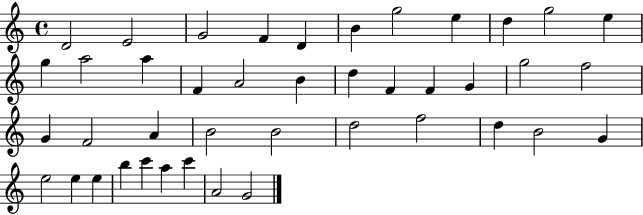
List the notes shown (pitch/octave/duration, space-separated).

D4/h E4/h G4/h F4/q D4/q B4/q G5/h E5/q D5/q G5/h E5/q G5/q A5/h A5/q F4/q A4/h B4/q D5/q F4/q F4/q G4/q G5/h F5/h G4/q F4/h A4/q B4/h B4/h D5/h F5/h D5/q B4/h G4/q E5/h E5/q E5/q B5/q C6/q A5/q C6/q A4/h G4/h